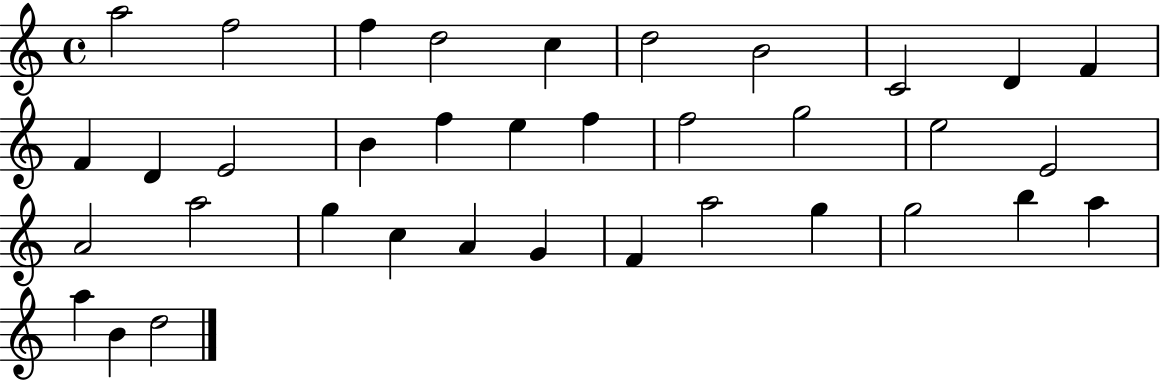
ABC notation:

X:1
T:
M:C
L:1/8
K:C
a4 f4 | f2 d4 c2 | d4 B4 | C4 D2 F2 |
F2 D2 E4 | B2 f2 e2 f2 | f4 g4 | e4 E4 |
A4 a4 | g2 c2 A2 G2 | F2 a4 g2 | g4 b2 a2 |
a2 B2 d4 |]